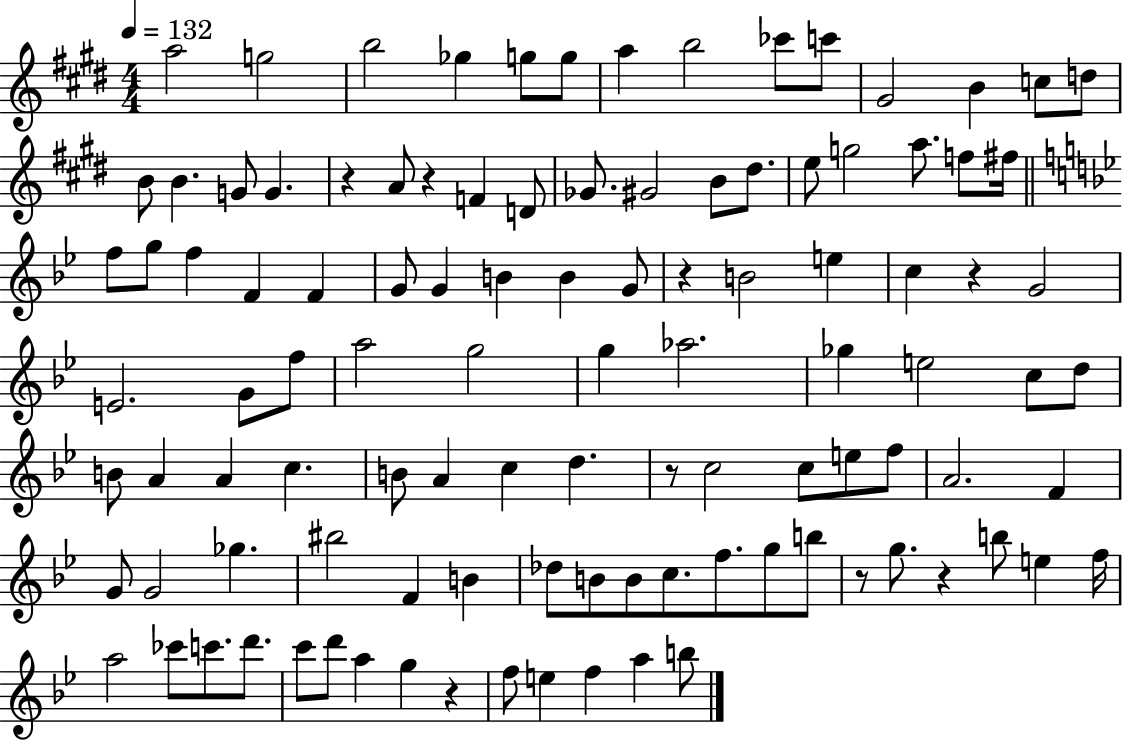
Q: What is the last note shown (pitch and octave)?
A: B5